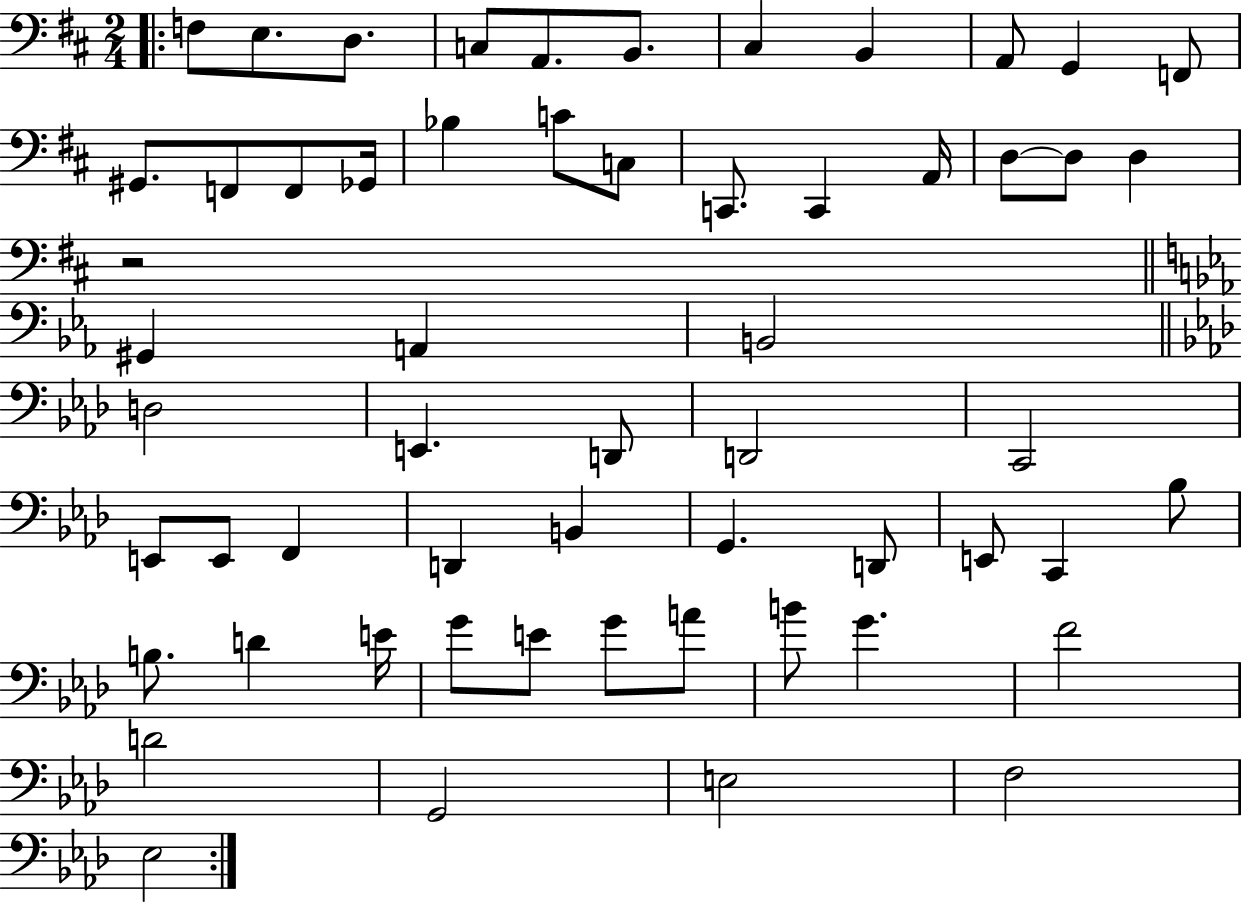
F3/e E3/e. D3/e. C3/e A2/e. B2/e. C#3/q B2/q A2/e G2/q F2/e G#2/e. F2/e F2/e Gb2/s Bb3/q C4/e C3/e C2/e. C2/q A2/s D3/e D3/e D3/q R/h G#2/q A2/q B2/h D3/h E2/q. D2/e D2/h C2/h E2/e E2/e F2/q D2/q B2/q G2/q. D2/e E2/e C2/q Bb3/e B3/e. D4/q E4/s G4/e E4/e G4/e A4/e B4/e G4/q. F4/h D4/h G2/h E3/h F3/h Eb3/h